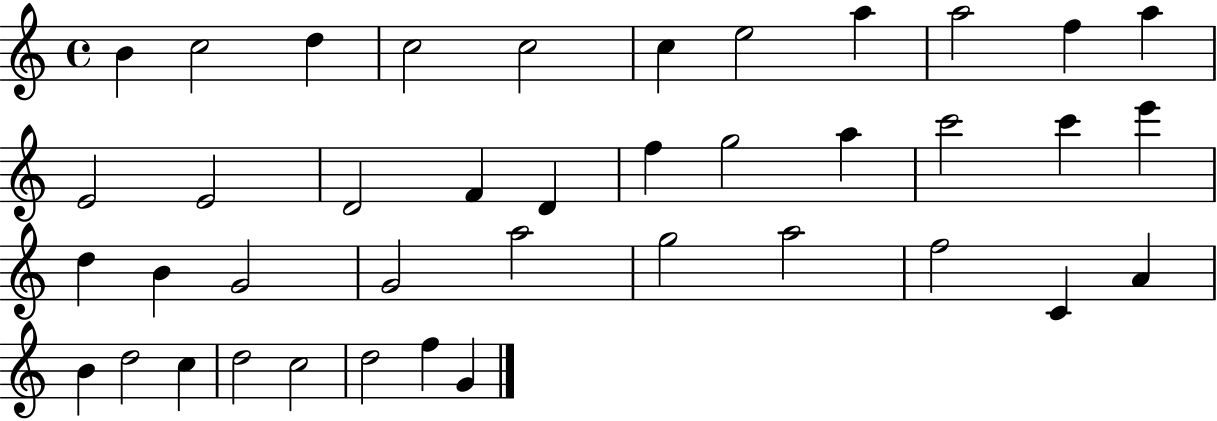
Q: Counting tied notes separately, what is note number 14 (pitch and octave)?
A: D4